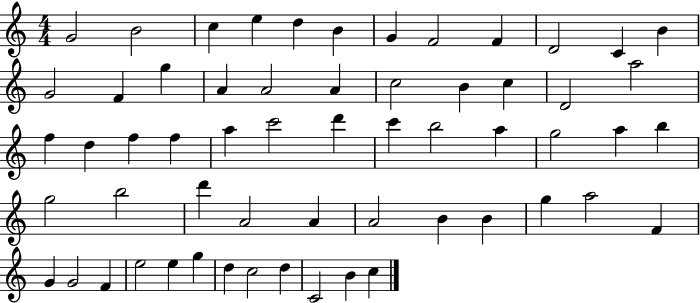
{
  \clef treble
  \numericTimeSignature
  \time 4/4
  \key c \major
  g'2 b'2 | c''4 e''4 d''4 b'4 | g'4 f'2 f'4 | d'2 c'4 b'4 | \break g'2 f'4 g''4 | a'4 a'2 a'4 | c''2 b'4 c''4 | d'2 a''2 | \break f''4 d''4 f''4 f''4 | a''4 c'''2 d'''4 | c'''4 b''2 a''4 | g''2 a''4 b''4 | \break g''2 b''2 | d'''4 a'2 a'4 | a'2 b'4 b'4 | g''4 a''2 f'4 | \break g'4 g'2 f'4 | e''2 e''4 g''4 | d''4 c''2 d''4 | c'2 b'4 c''4 | \break \bar "|."
}